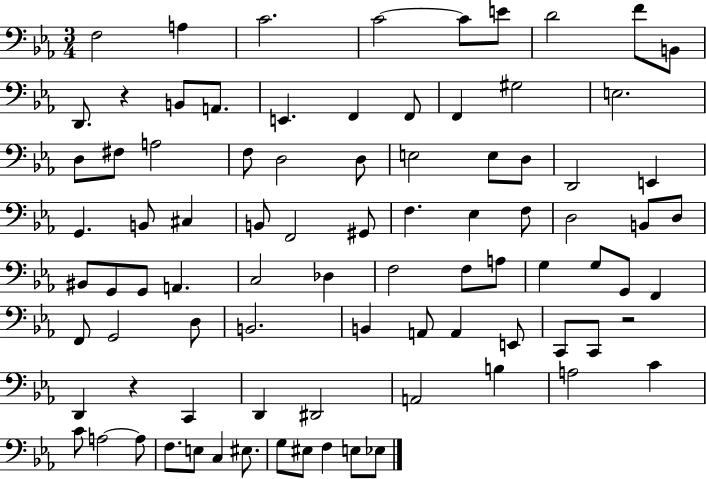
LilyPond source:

{
  \clef bass
  \numericTimeSignature
  \time 3/4
  \key ees \major
  f2 a4 | c'2. | c'2~ c'8 e'8 | d'2 f'8 b,8 | \break d,8. r4 b,8 a,8. | e,4. f,4 f,8 | f,4 gis2 | e2. | \break d8 fis8 a2 | f8 d2 d8 | e2 e8 d8 | d,2 e,4 | \break g,4. b,8 cis4 | b,8 f,2 gis,8 | f4. ees4 f8 | d2 b,8 d8 | \break bis,8 g,8 g,8 a,4. | c2 des4 | f2 f8 a8 | g4 g8 g,8 f,4 | \break f,8 g,2 d8 | b,2. | b,4 a,8 a,4 e,8 | c,8 c,8 r2 | \break d,4 r4 c,4 | d,4 dis,2 | a,2 b4 | a2 c'4 | \break c'8 a2~ a8 | f8. e8 c4 eis8. | g8 eis8 f4 e8 ees8 | \bar "|."
}